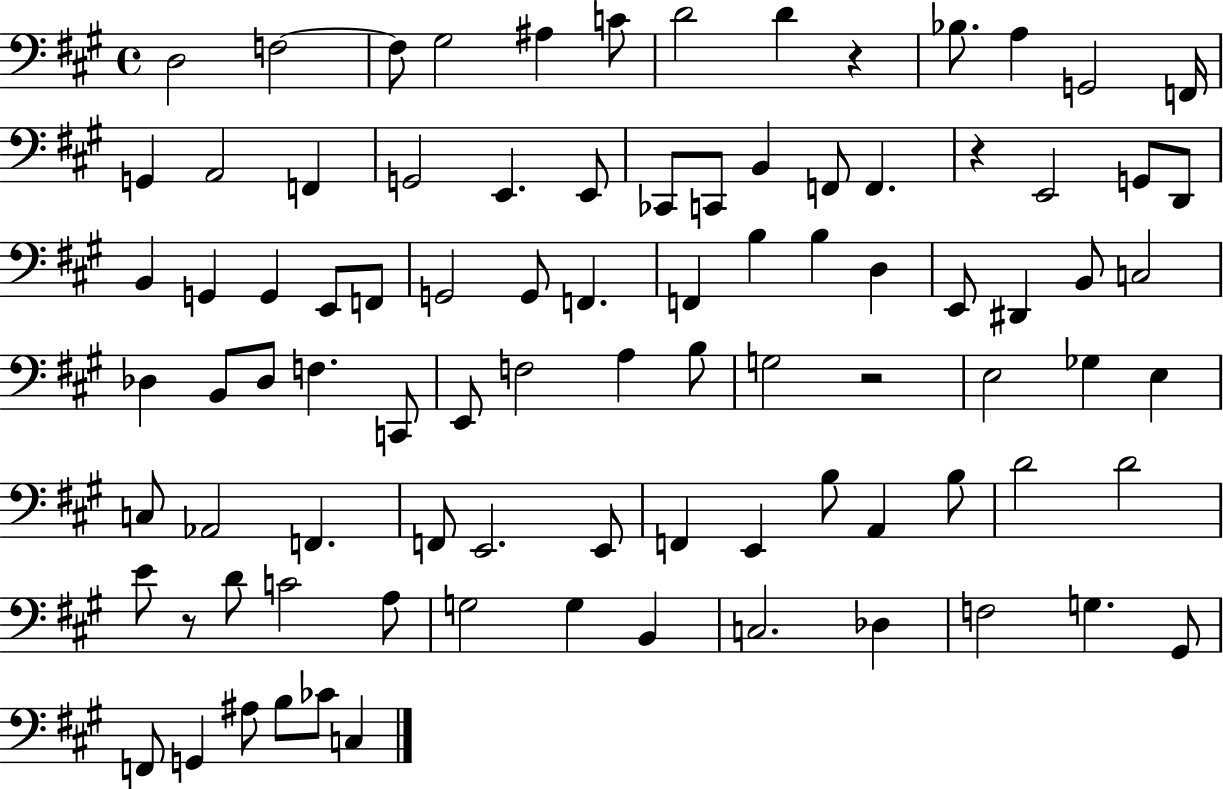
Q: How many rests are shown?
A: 4